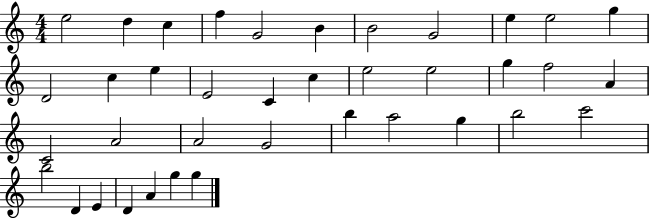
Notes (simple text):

E5/h D5/q C5/q F5/q G4/h B4/q B4/h G4/h E5/q E5/h G5/q D4/h C5/q E5/q E4/h C4/q C5/q E5/h E5/h G5/q F5/h A4/q C4/h A4/h A4/h G4/h B5/q A5/h G5/q B5/h C6/h B5/h D4/q E4/q D4/q A4/q G5/q G5/q